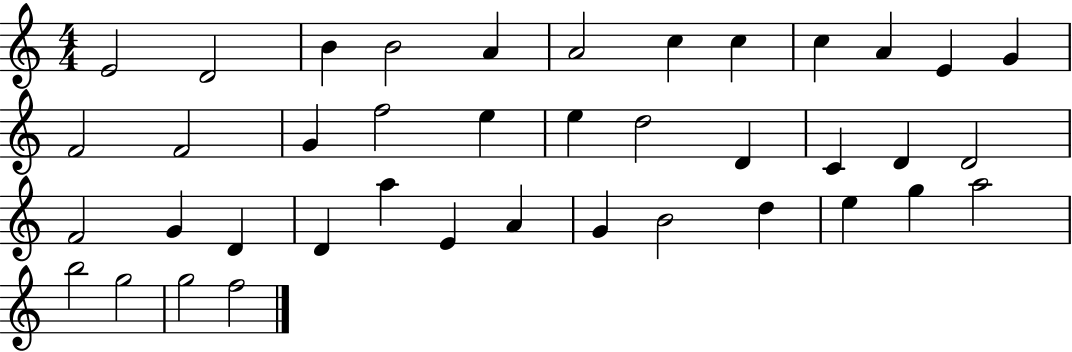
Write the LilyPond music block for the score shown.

{
  \clef treble
  \numericTimeSignature
  \time 4/4
  \key c \major
  e'2 d'2 | b'4 b'2 a'4 | a'2 c''4 c''4 | c''4 a'4 e'4 g'4 | \break f'2 f'2 | g'4 f''2 e''4 | e''4 d''2 d'4 | c'4 d'4 d'2 | \break f'2 g'4 d'4 | d'4 a''4 e'4 a'4 | g'4 b'2 d''4 | e''4 g''4 a''2 | \break b''2 g''2 | g''2 f''2 | \bar "|."
}